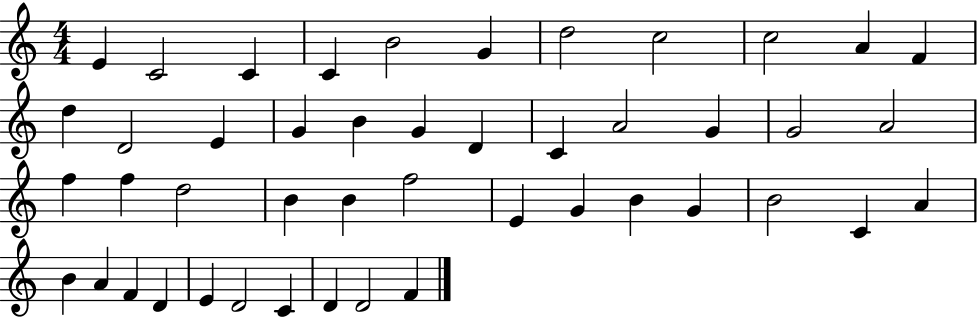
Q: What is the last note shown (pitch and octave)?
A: F4